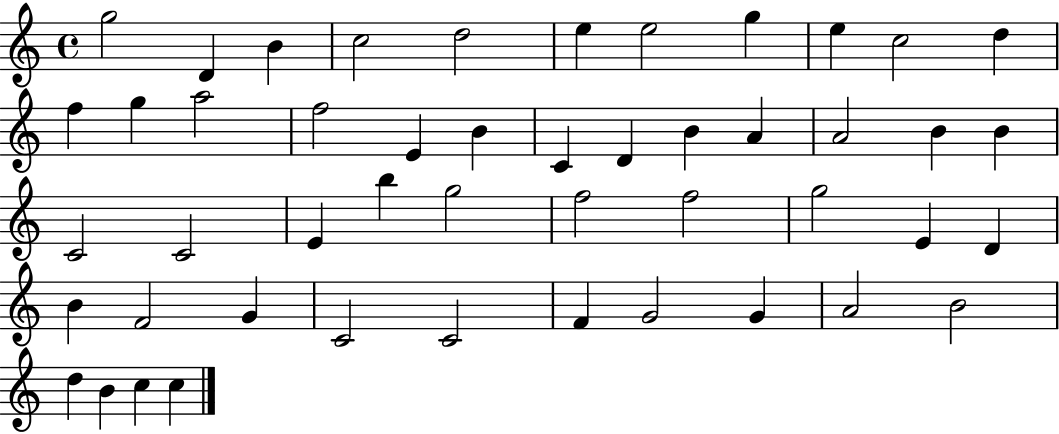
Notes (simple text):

G5/h D4/q B4/q C5/h D5/h E5/q E5/h G5/q E5/q C5/h D5/q F5/q G5/q A5/h F5/h E4/q B4/q C4/q D4/q B4/q A4/q A4/h B4/q B4/q C4/h C4/h E4/q B5/q G5/h F5/h F5/h G5/h E4/q D4/q B4/q F4/h G4/q C4/h C4/h F4/q G4/h G4/q A4/h B4/h D5/q B4/q C5/q C5/q